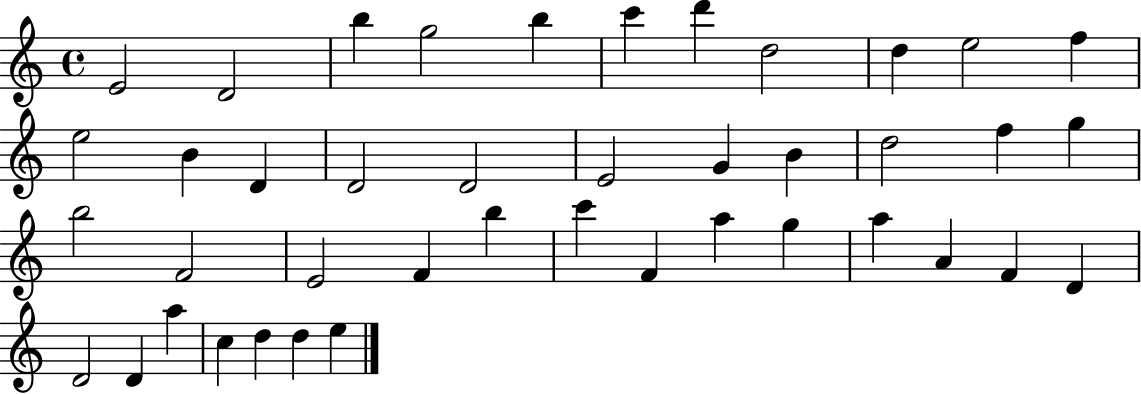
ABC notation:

X:1
T:
M:C
L:1/8
K:C
E4 D4 | b2 g4 b2 | c'2 d'2 d4 | d2 e4 f2 |
e4 B2 D2 | D4 D4 | E4 G2 B2 | d4 f2 g2 |
b4 F4 | E4 F2 b2 | c'2 F2 a2 g2 | a2 A2 F2 D2 |
D4 D2 a2 | c2 d2 d2 e2 |]